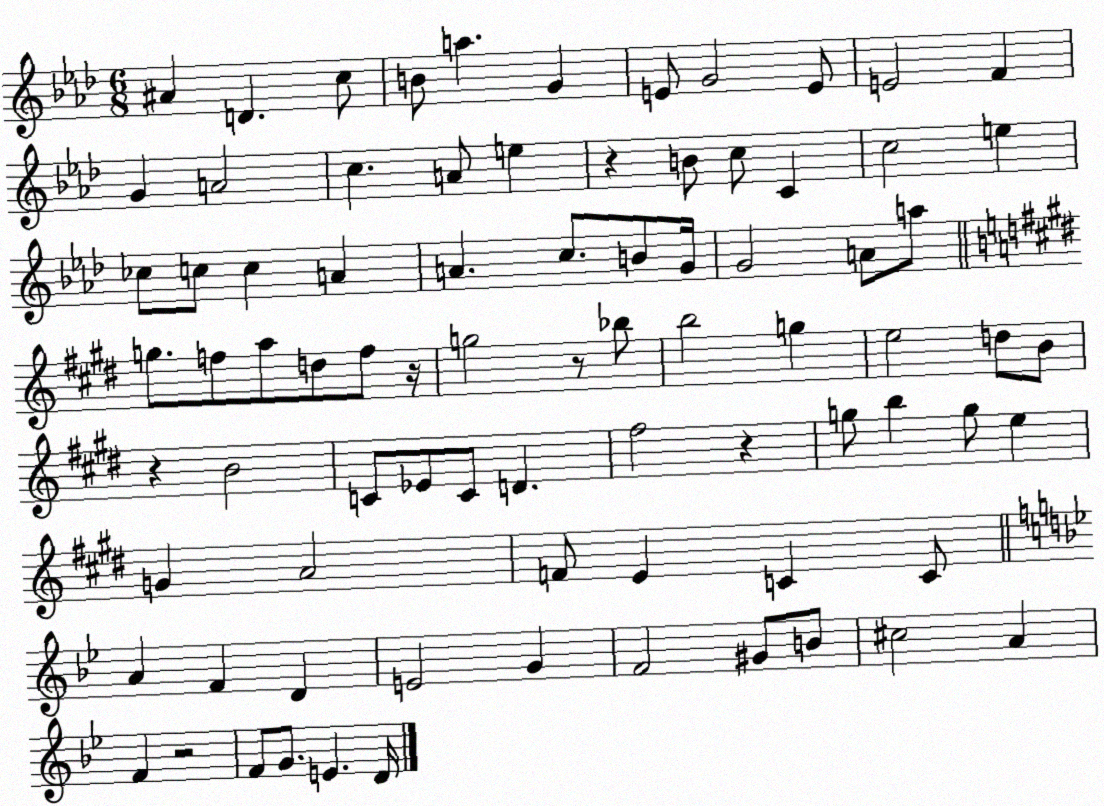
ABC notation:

X:1
T:
M:6/8
L:1/8
K:Ab
^A2 =D3 c | =B =a3 G2 | =E G4 =E | =E4 F2 |
G2 =A4 | c3 =A =e2 | z2 =B c C2 | c4 =e2 |
_c =c =c2 =A2 | =A3 c3/2 =B G/2 | G4 =A =a ||
K:E
=g3/2 =f a =d =f z/2 | =g4 z _b | b4 =g2 | e4 =d B |
z2 B4 | =C _E =C =D3 | f4 z2 | =g b2 =g e2 |
=G2 A4 | =F E2 =C2 =C ||
K:Bb
A2 F2 D2 | =E4 G2 | F4 ^G =B | ^c4 A2 |
F2 z4 | F G3/2 =E3 D/2 |]